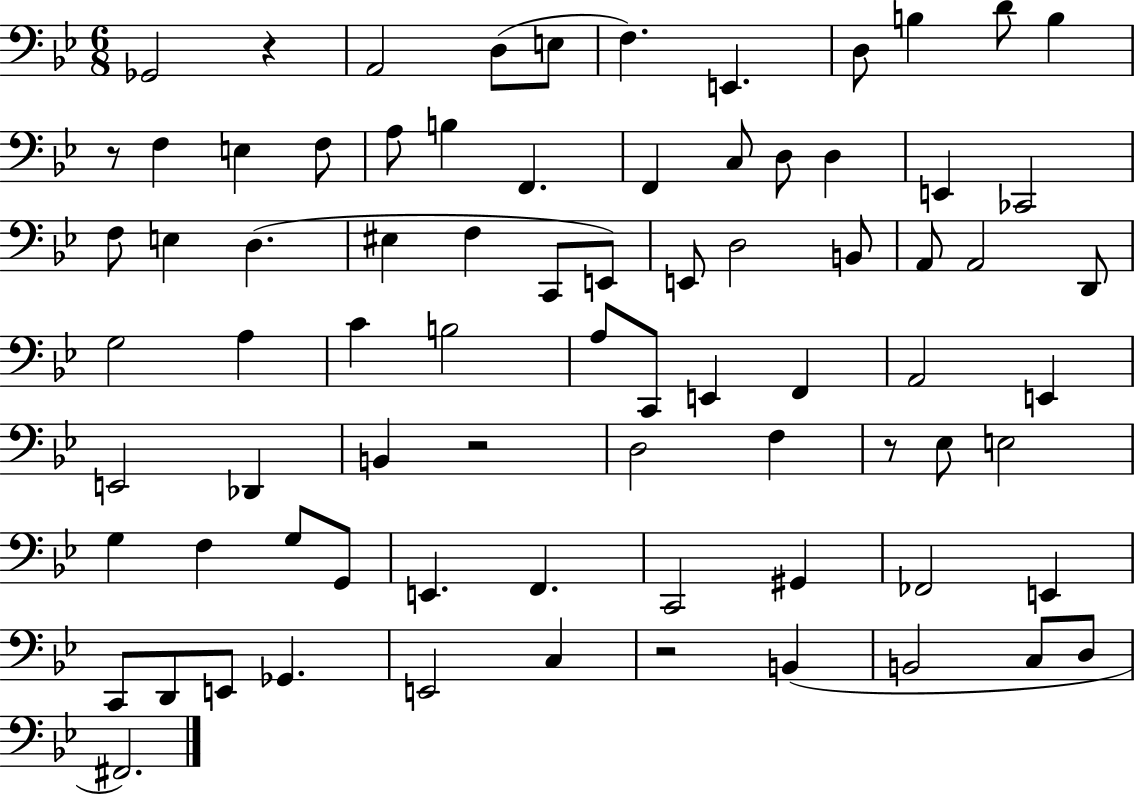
{
  \clef bass
  \numericTimeSignature
  \time 6/8
  \key bes \major
  ges,2 r4 | a,2 d8( e8 | f4.) e,4. | d8 b4 d'8 b4 | \break r8 f4 e4 f8 | a8 b4 f,4. | f,4 c8 d8 d4 | e,4 ces,2 | \break f8 e4 d4.( | eis4 f4 c,8 e,8) | e,8 d2 b,8 | a,8 a,2 d,8 | \break g2 a4 | c'4 b2 | a8 c,8 e,4 f,4 | a,2 e,4 | \break e,2 des,4 | b,4 r2 | d2 f4 | r8 ees8 e2 | \break g4 f4 g8 g,8 | e,4. f,4. | c,2 gis,4 | fes,2 e,4 | \break c,8 d,8 e,8 ges,4. | e,2 c4 | r2 b,4( | b,2 c8 d8 | \break fis,2.) | \bar "|."
}